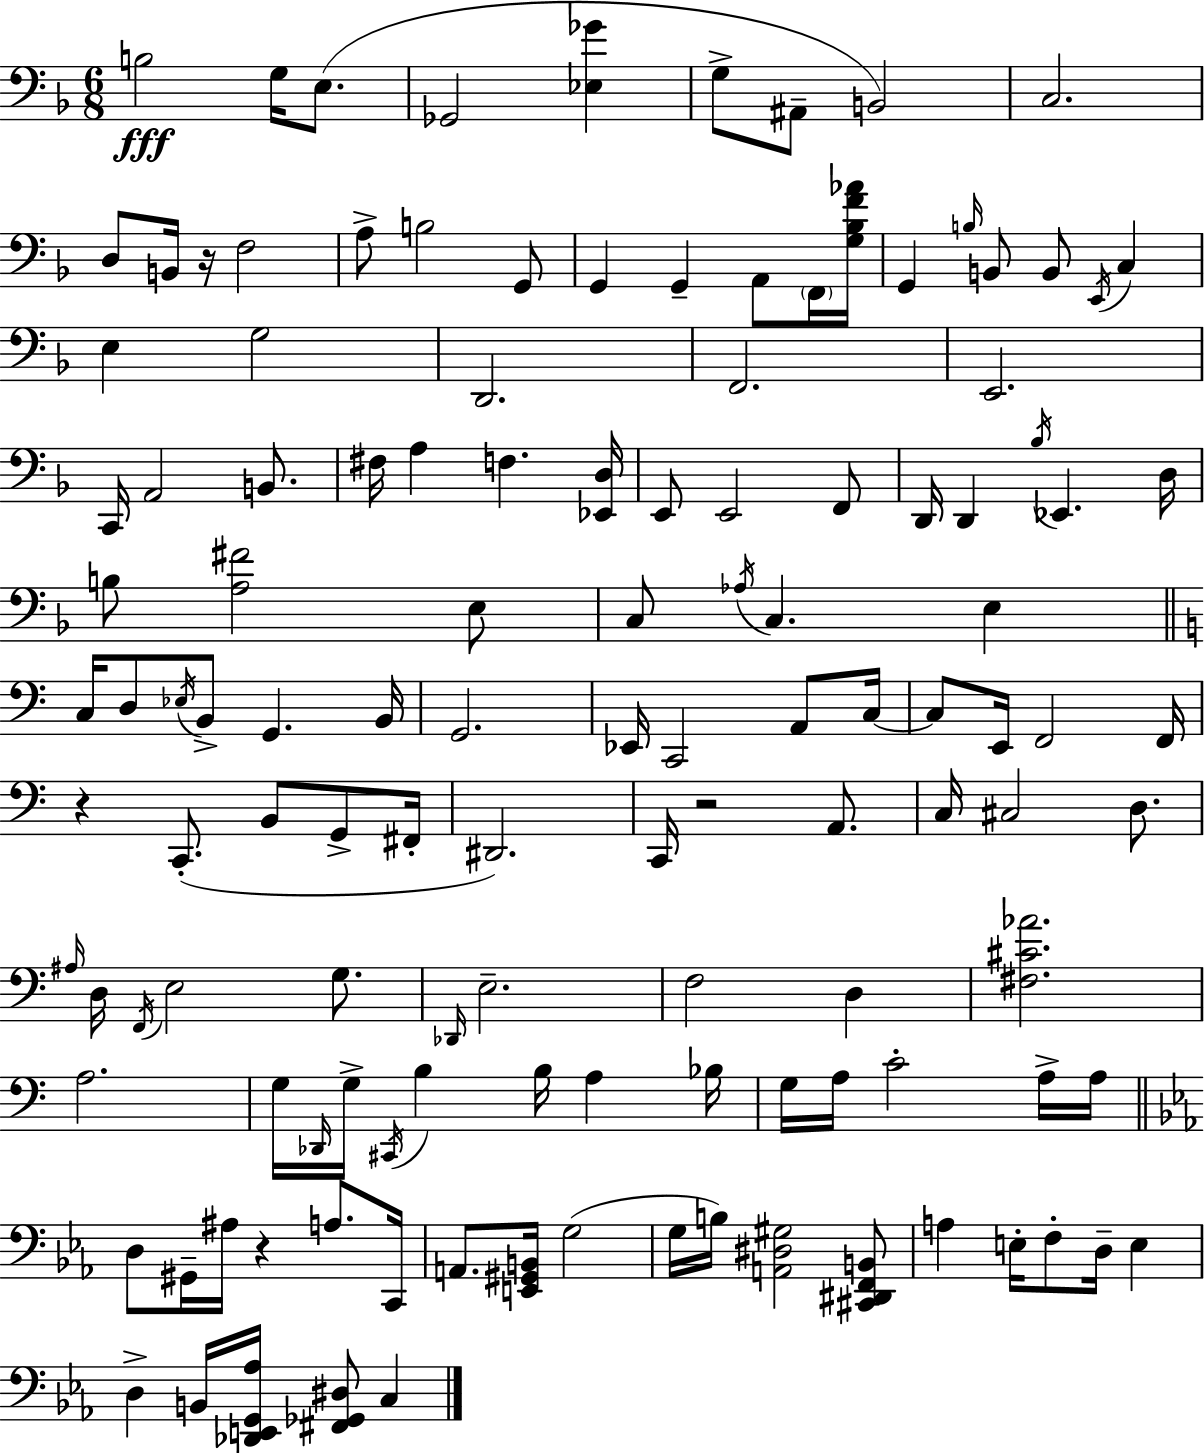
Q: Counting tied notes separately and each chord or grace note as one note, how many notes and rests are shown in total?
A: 128